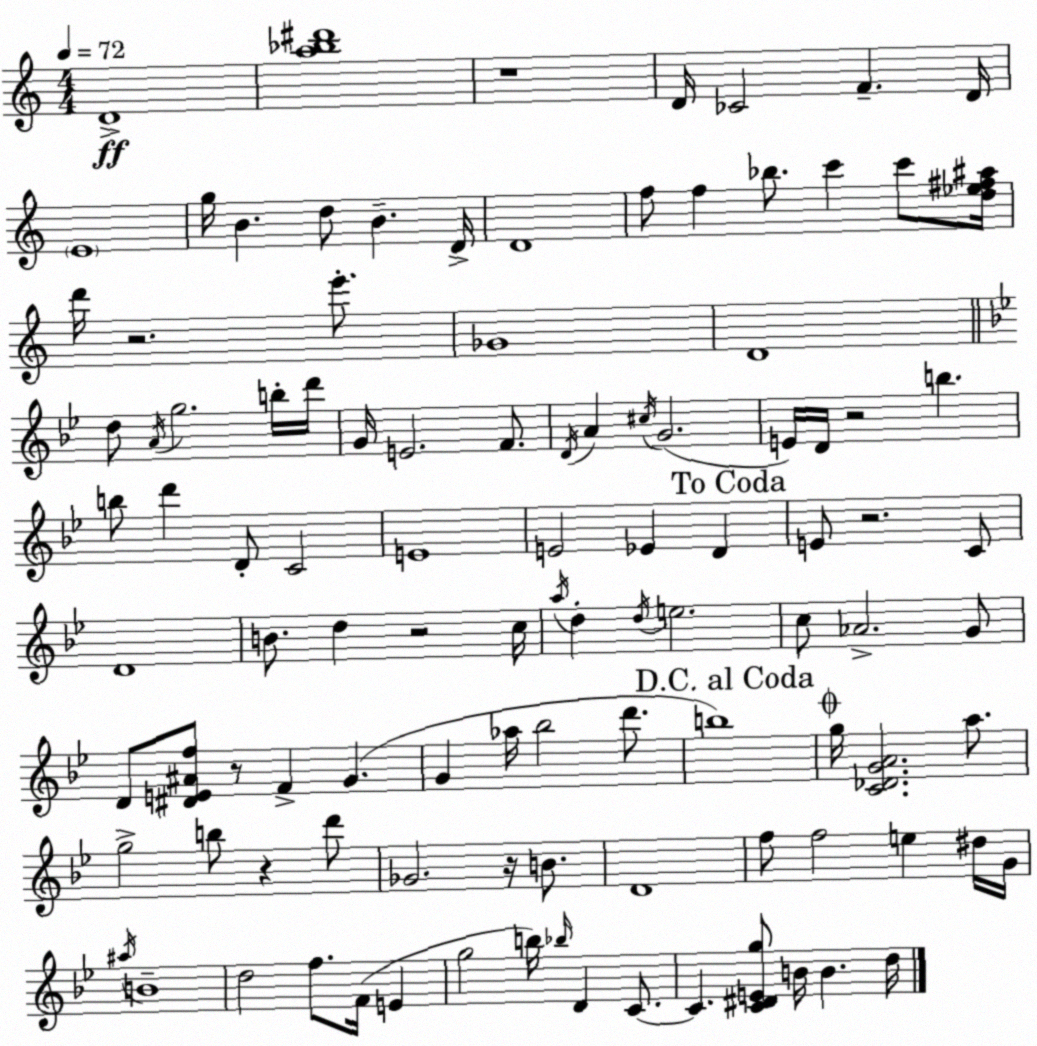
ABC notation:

X:1
T:
M:4/4
L:1/8
Q:1/4=72
K:C
!ff!!accent!D8 | [a_b^d']8 | z8 | D/2 _C4 !tenuto!F3 D/2 |
E8 | g/2 B3 d !tenuto!B3 !accent!D/2 | D8 | f f2 _b3/2 c'2 c' [d_e^f^a]/2 |
d'/2 z6 .e'3/2 | _G8 | D8 ||
K:Bb
d {/A/2} g6 .=b/2 d'/2 | G/2 =E6 F3/2 | {/D/2} A2 {/^c/2} (G6 | =E/2) D/2 z4 =b3 |
=b d'2 .D C4 | =E8 | =E4 _E2 D2 "^To Coda"| =E z6 C |
D8 | =B3/2 d2 z4 c/2 | {/a/2} .d2 {/d/2} =e6 | c !accent!_A6 G |
D [^D=E^Af] z !accent!F2 (G3 | G2 _a/2 b4 d'3/2 | =b8) "^D.C. al Coda"| !coda!g/2 [C_DGA]6 a3/2 |
!accent!g4 =b z2 d' | _G6 z/2 =B3/2 | D8 | f f4 =e2 ^d/2 G/2 |
{/^a/2} !tenuto!=B8 | d4 f3/2 (F/2 =E2 | g4 =b/2) {_b/2} D2 C3/2- | C3 [C^D=Eg] =B/2 =B3 =d/2 |]